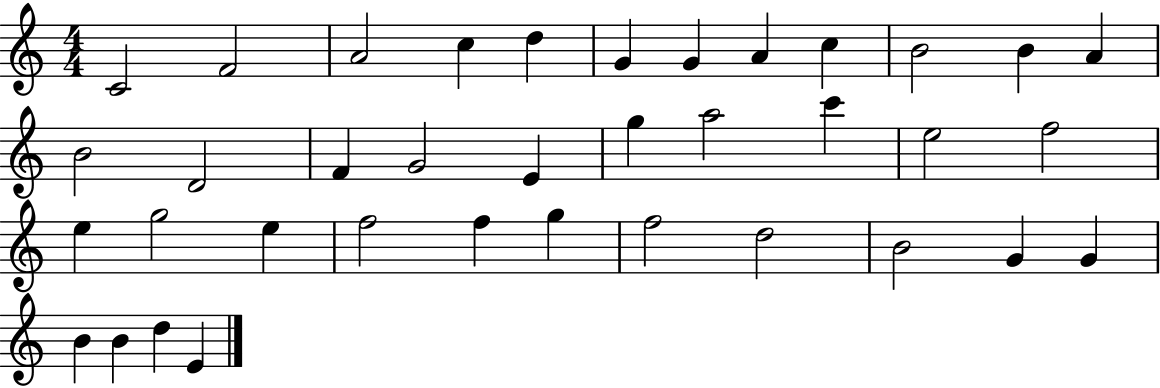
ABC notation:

X:1
T:
M:4/4
L:1/8
K:C
C4 F4 | A4 c2 d2 | G2 G2 A2 c2 | B4 B2 A2 |
B4 D4 | F2 G4 E2 | g2 a4 c'2 | e4 f4 |
e2 g4 e2 | f4 f2 g2 | f4 d4 | B4 G2 G2 |
B2 B2 d2 E2 |]